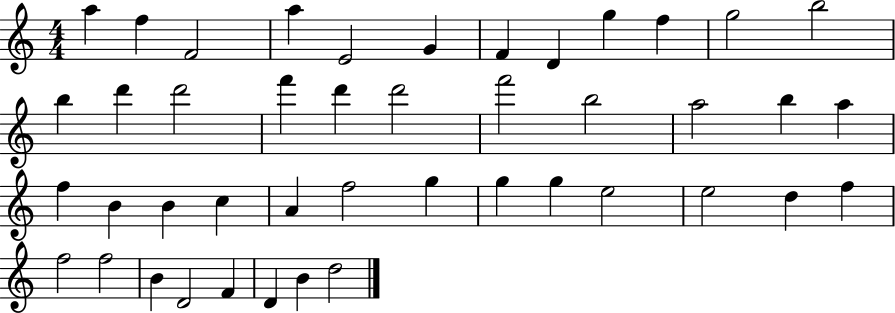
{
  \clef treble
  \numericTimeSignature
  \time 4/4
  \key c \major
  a''4 f''4 f'2 | a''4 e'2 g'4 | f'4 d'4 g''4 f''4 | g''2 b''2 | \break b''4 d'''4 d'''2 | f'''4 d'''4 d'''2 | f'''2 b''2 | a''2 b''4 a''4 | \break f''4 b'4 b'4 c''4 | a'4 f''2 g''4 | g''4 g''4 e''2 | e''2 d''4 f''4 | \break f''2 f''2 | b'4 d'2 f'4 | d'4 b'4 d''2 | \bar "|."
}